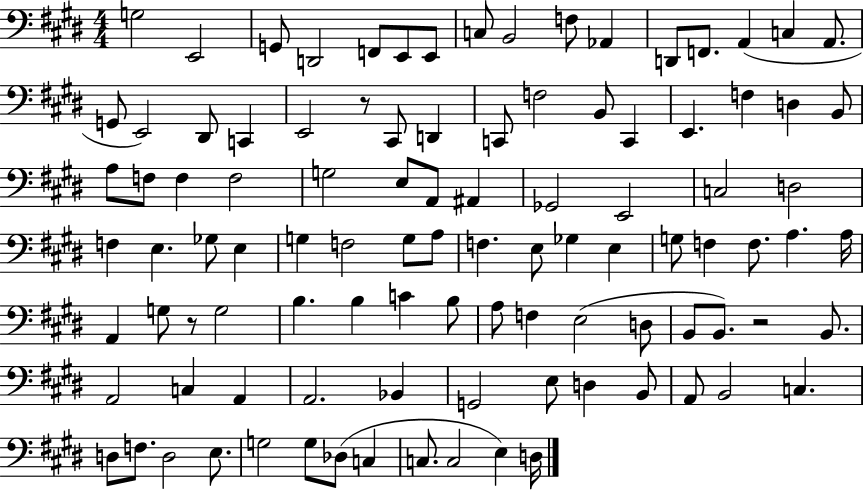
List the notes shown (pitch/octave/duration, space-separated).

G3/h E2/h G2/e D2/h F2/e E2/e E2/e C3/e B2/h F3/e Ab2/q D2/e F2/e. A2/q C3/q A2/e. G2/e E2/h D#2/e C2/q E2/h R/e C#2/e D2/q C2/e F3/h B2/e C2/q E2/q. F3/q D3/q B2/e A3/e F3/e F3/q F3/h G3/h E3/e A2/e A#2/q Gb2/h E2/h C3/h D3/h F3/q E3/q. Gb3/e E3/q G3/q F3/h G3/e A3/e F3/q. E3/e Gb3/q E3/q G3/e F3/q F3/e. A3/q. A3/s A2/q G3/e R/e G3/h B3/q. B3/q C4/q B3/e A3/e F3/q E3/h D3/e B2/e B2/e. R/h B2/e. A2/h C3/q A2/q A2/h. Bb2/q G2/h E3/e D3/q B2/e A2/e B2/h C3/q. D3/e F3/e. D3/h E3/e. G3/h G3/e Db3/e C3/q C3/e. C3/h E3/q D3/s